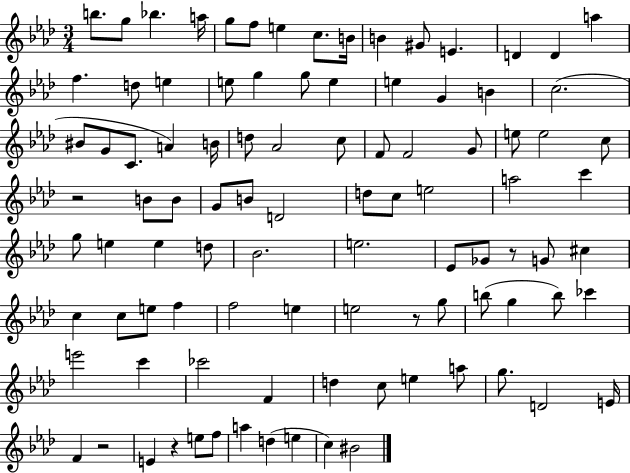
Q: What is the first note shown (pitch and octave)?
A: B5